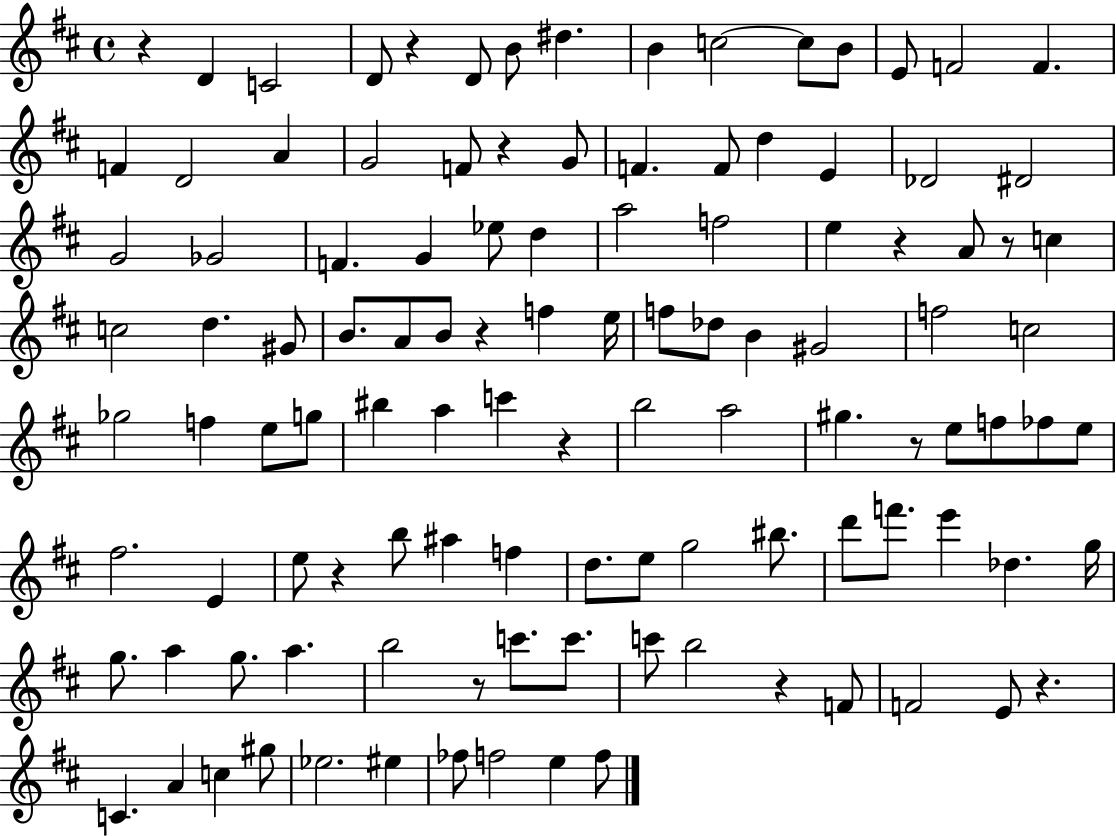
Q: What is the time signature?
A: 4/4